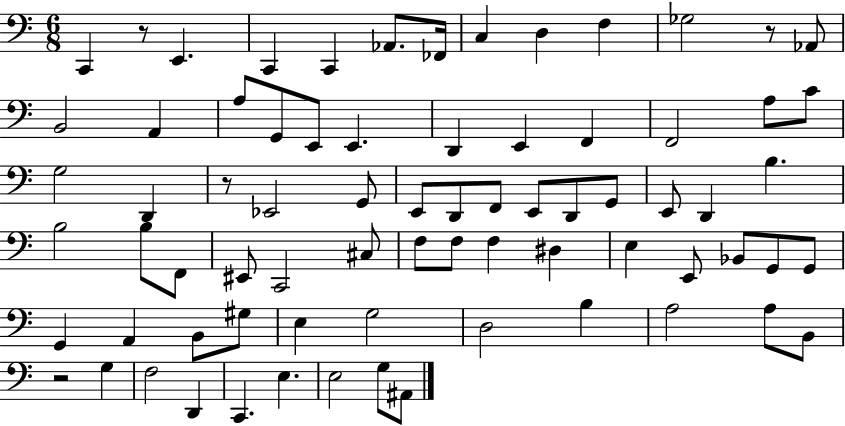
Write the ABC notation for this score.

X:1
T:
M:6/8
L:1/8
K:C clef=bass
C,,2 z E,,3 | C,,2 C,,2 _A,,3/2 _F,,/2 | C,2 D,2 F,2 | _G,4 z _A,, |
B,,4 A,,2 | A, G,, E,, E,,3 | D,,2 E,,2 F,,2 | F,,4 A, C |
G,4 D,,2 | z _E,,4 G,, | E,, D,, F,, E,, D,, G,, | E,, D,,2 B,3 |
B,4 B, F,, | ^E,, C,,4 ^C, | F, F, F,2 ^D,2 | E,2 E,, _B,, G,, G,, |
G,,2 A,,2 B,, ^G, | E,2 G,4 | D,4 B,2 | A,4 A, B,, |
z4 G,2 | F,4 D,,2 | C,,3 E,3 | E,4 G, ^A,, |]